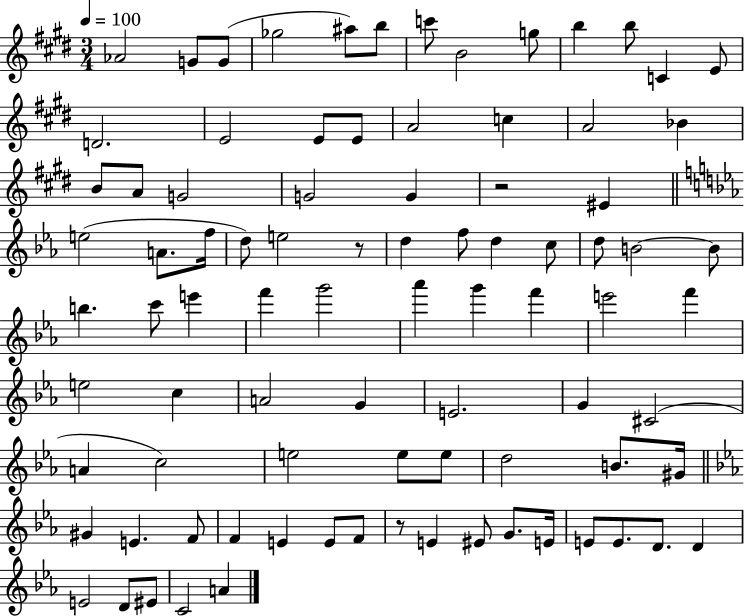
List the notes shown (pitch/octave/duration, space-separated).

Ab4/h G4/e G4/e Gb5/h A#5/e B5/e C6/e B4/h G5/e B5/q B5/e C4/q E4/e D4/h. E4/h E4/e E4/e A4/h C5/q A4/h Bb4/q B4/e A4/e G4/h G4/h G4/q R/h E#4/q E5/h A4/e. F5/s D5/e E5/h R/e D5/q F5/e D5/q C5/e D5/e B4/h B4/e B5/q. C6/e E6/q F6/q G6/h Ab6/q G6/q F6/q E6/h F6/q E5/h C5/q A4/h G4/q E4/h. G4/q C#4/h A4/q C5/h E5/h E5/e E5/e D5/h B4/e. G#4/s G#4/q E4/q. F4/e F4/q E4/q E4/e F4/e R/e E4/q E#4/e G4/e. E4/s E4/e E4/e. D4/e. D4/q E4/h D4/e E#4/e C4/h A4/q